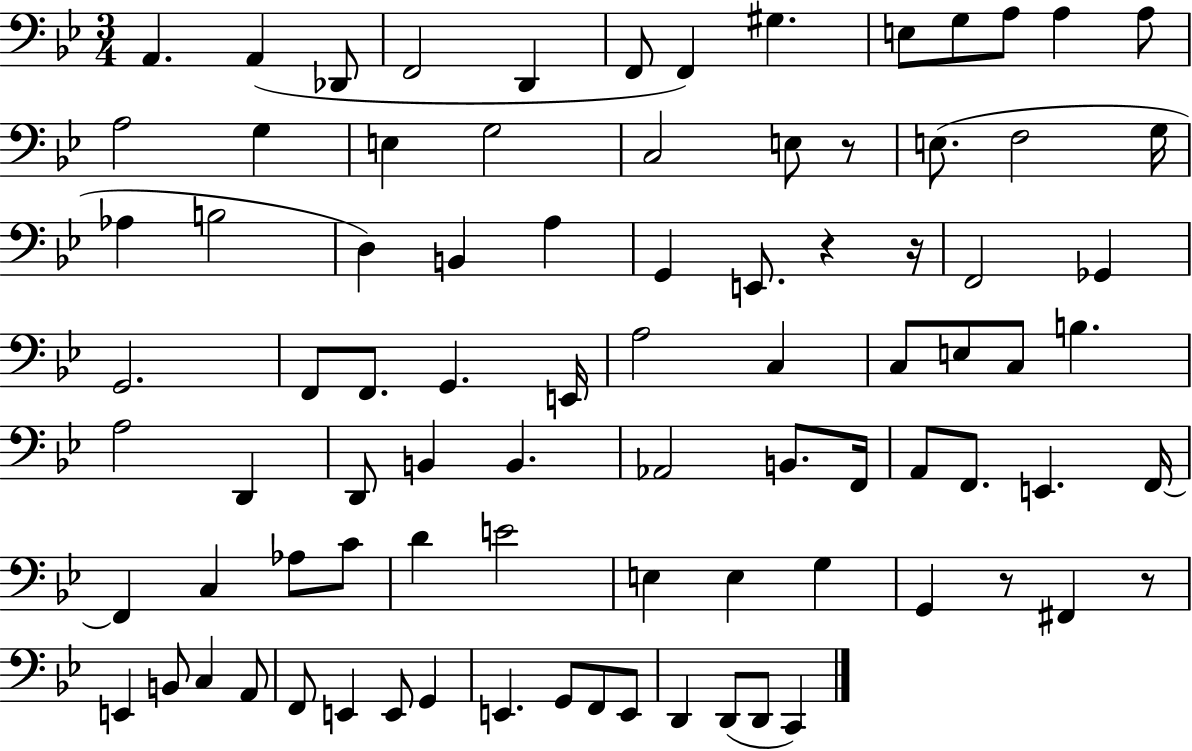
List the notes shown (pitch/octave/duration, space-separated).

A2/q. A2/q Db2/e F2/h D2/q F2/e F2/q G#3/q. E3/e G3/e A3/e A3/q A3/e A3/h G3/q E3/q G3/h C3/h E3/e R/e E3/e. F3/h G3/s Ab3/q B3/h D3/q B2/q A3/q G2/q E2/e. R/q R/s F2/h Gb2/q G2/h. F2/e F2/e. G2/q. E2/s A3/h C3/q C3/e E3/e C3/e B3/q. A3/h D2/q D2/e B2/q B2/q. Ab2/h B2/e. F2/s A2/e F2/e. E2/q. F2/s F2/q C3/q Ab3/e C4/e D4/q E4/h E3/q E3/q G3/q G2/q R/e F#2/q R/e E2/q B2/e C3/q A2/e F2/e E2/q E2/e G2/q E2/q. G2/e F2/e E2/e D2/q D2/e D2/e C2/q